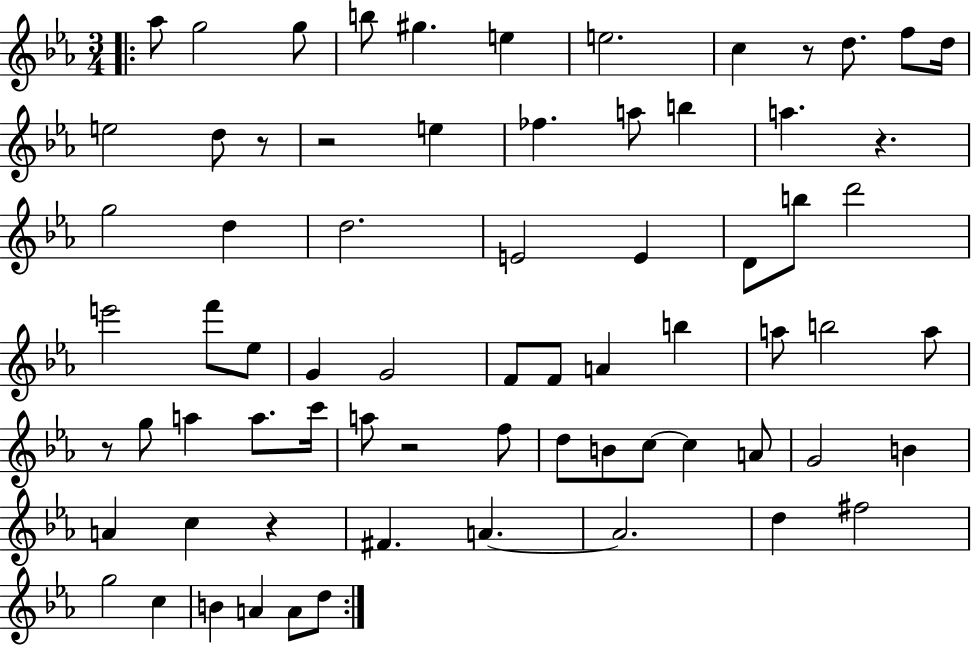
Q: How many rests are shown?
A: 7